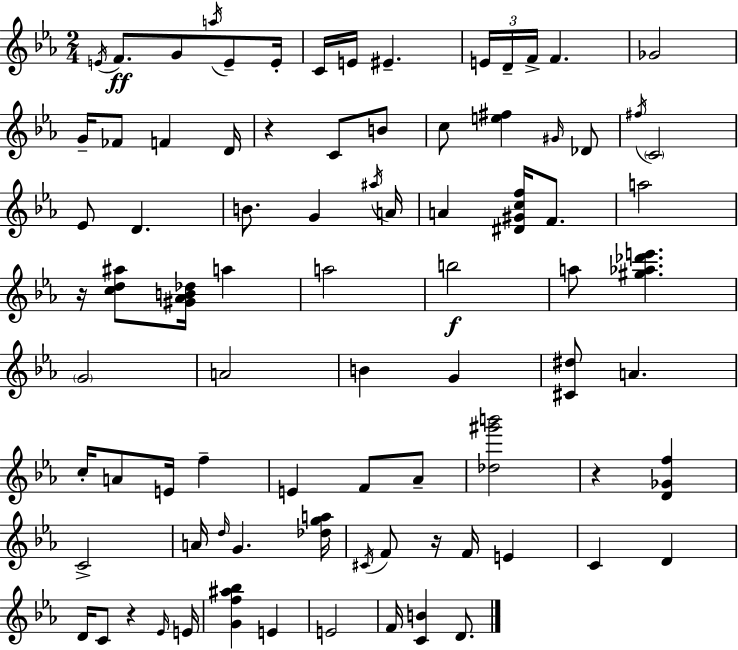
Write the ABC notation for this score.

X:1
T:
M:2/4
L:1/8
K:Cm
{/=E/2} !ff!F3/2 G {/=a/2} !tenuto!=E .=E/2 | C/2 =E/2 !tenuto!^E3 | (3=E/2 !tenuto!D/2 !accent!F/2 F3 | _G4 |
!tenuto!G/2 _F =F2 D/2 | z2 C =B | c [=e^f]2 {^G/2} _D | {/^f/2} C4 |
E D3 | =B3/2 G2 {/^a/2} =A/2 | =A2 [^D^Gcf]/2 F3/2 | =a4 |
z/2 [cd^a] [^G_A=B_d]/2 =a2 | =a4 | !f!=b4 | =a [^g_a_d'=e']3 |
G4 | =A4 | =B2 G2 | [^C^d] =A3 |
.c/2 =A =E/2 !tenuto!f2 | =E2 F !tenuto!A | [_d^g'=b']4 | z2 [D_Gf]2 |
!accent!C4 | =A/2 {d/2} G3 [_dg=a]/2 | {/^C/2} F z/2 F/2 =E2 | C2 D2 |
D/2 C z2 {E/2} =E/2 | [Gf^ab]2 =E2 | =E4 | F/2 [C=B]2 D3/2 |]